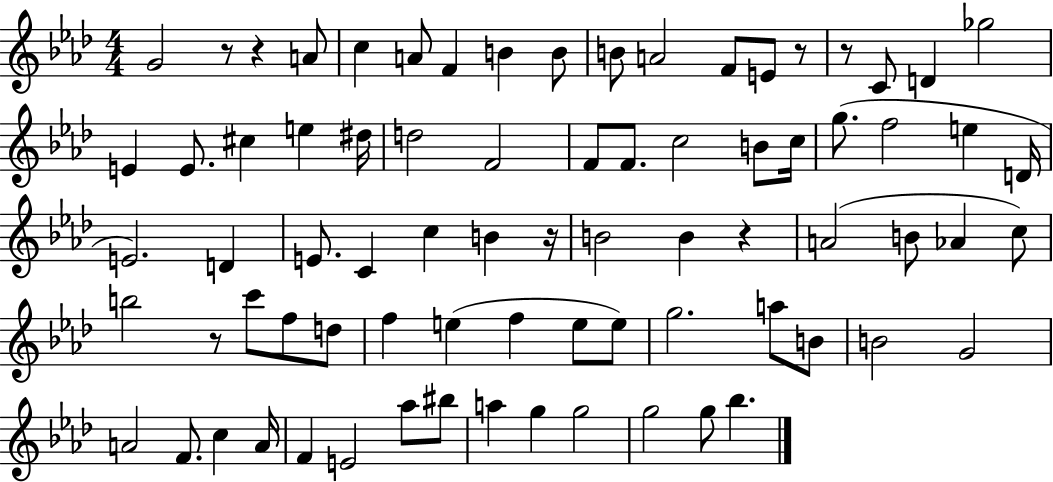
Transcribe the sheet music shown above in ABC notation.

X:1
T:
M:4/4
L:1/8
K:Ab
G4 z z2 =A | c2 =A F2 =B2 =B | =B =A4 F =E z | z C =D2 _g4 |
=E2 =E3/2 ^c2 =e2 ^d/2 | =d4 F4 | F F3/2 c4 =B c/2 | (g3/2 f4 =e2 =D/2 |
=E6) =D2 | =E3/2 C2 c2 =B2 z/2 | =B4 =B2 z2 | (=A4 =B _A2 c) |
=b4 z c' f =d | f2 (=e2 f2 =e =e) | g6 =a =B | =B4 G4 |
=A4 F3/2 c2 =A/2 | F2 =E4 a ^b | =a2 g2 g4 | g4 g b3 |]